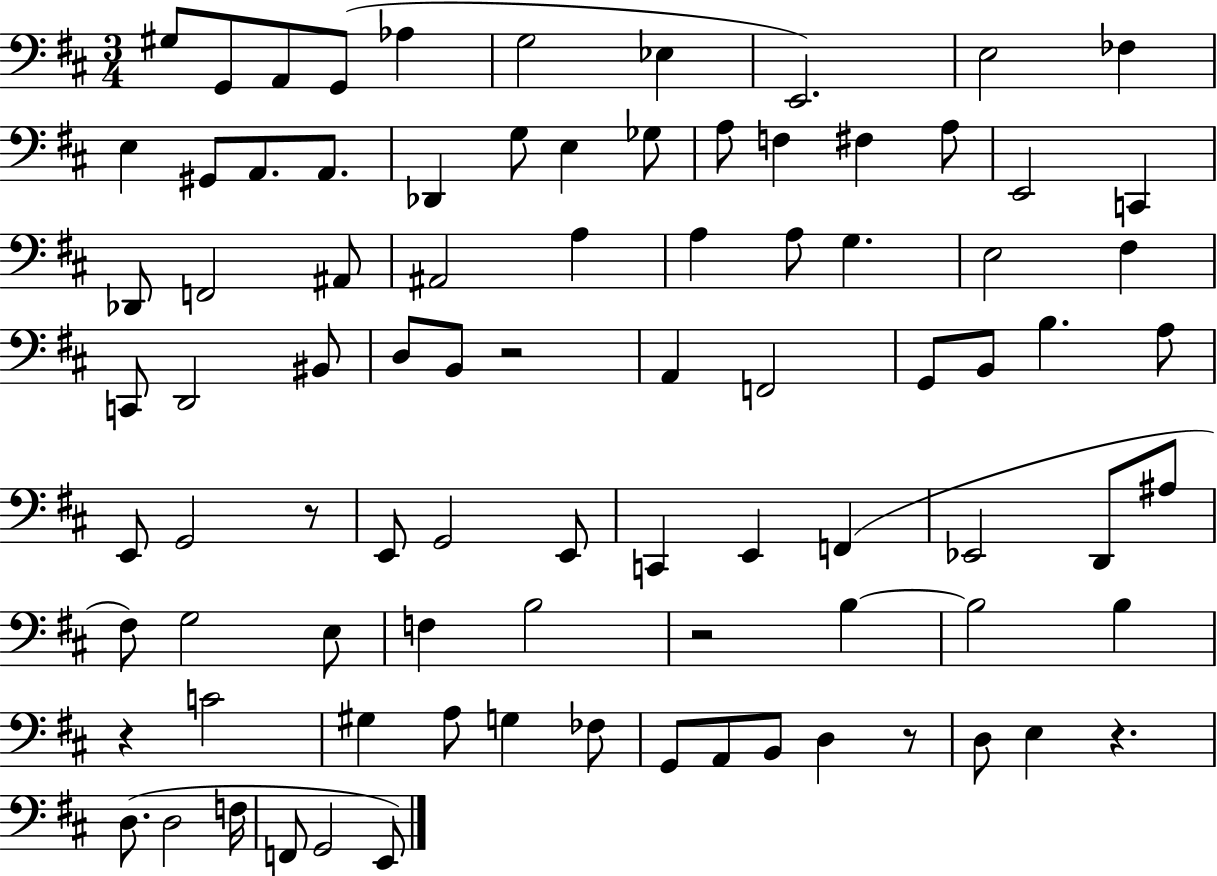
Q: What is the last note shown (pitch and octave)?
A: E2